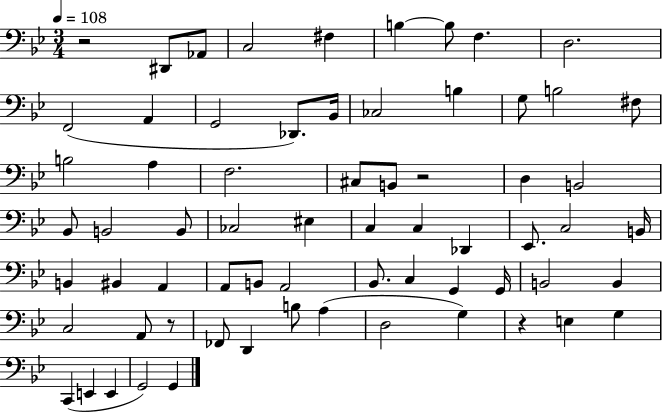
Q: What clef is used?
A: bass